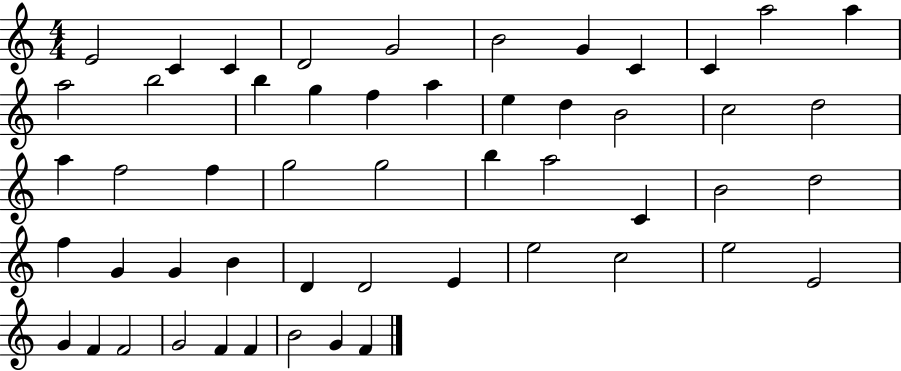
X:1
T:
M:4/4
L:1/8
K:C
E4 C2 C2 | D4 G4 | B4 G2 C2 | C2 a4 a2 |
a4 b4 | b2 g2 f2 a2 | e2 d2 B4 | c4 d4 |
a2 f4 f2 | g4 g4 | b2 a4 C2 | B4 d4 |
f2 G2 G2 B2 | D2 D4 E2 | e4 c4 | e4 E4 |
G2 F2 F4 | G4 F2 F2 | B4 G2 F2 |]